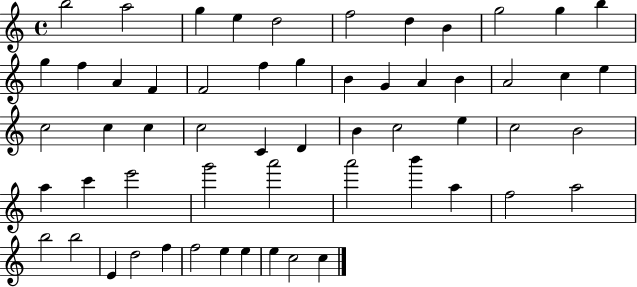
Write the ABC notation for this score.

X:1
T:
M:C
L:1/8
K:C
b4 a4 | g2 e2 d4 | f4 d2 B2 | g4 g2 b2 |
g2 f2 A2 F2 | F4 f2 g2 | B2 G2 A2 B2 | A4 c2 e2 |
c4 c2 c2 | c4 C2 D2 | B2 c4 e2 | c4 B4 |
a2 c'2 e'4 | g'4 a'4 | a'4 b'2 a2 | f4 a4 |
b4 b4 | E2 d4 f2 | f4 e2 e2 | e2 c4 c2 |]